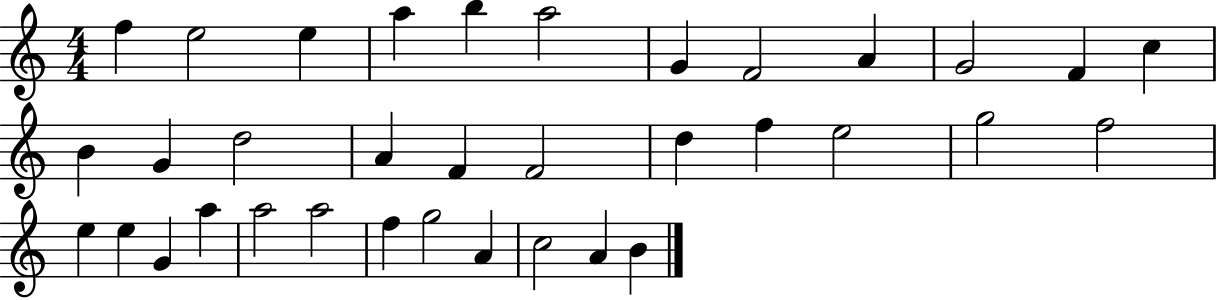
F5/q E5/h E5/q A5/q B5/q A5/h G4/q F4/h A4/q G4/h F4/q C5/q B4/q G4/q D5/h A4/q F4/q F4/h D5/q F5/q E5/h G5/h F5/h E5/q E5/q G4/q A5/q A5/h A5/h F5/q G5/h A4/q C5/h A4/q B4/q